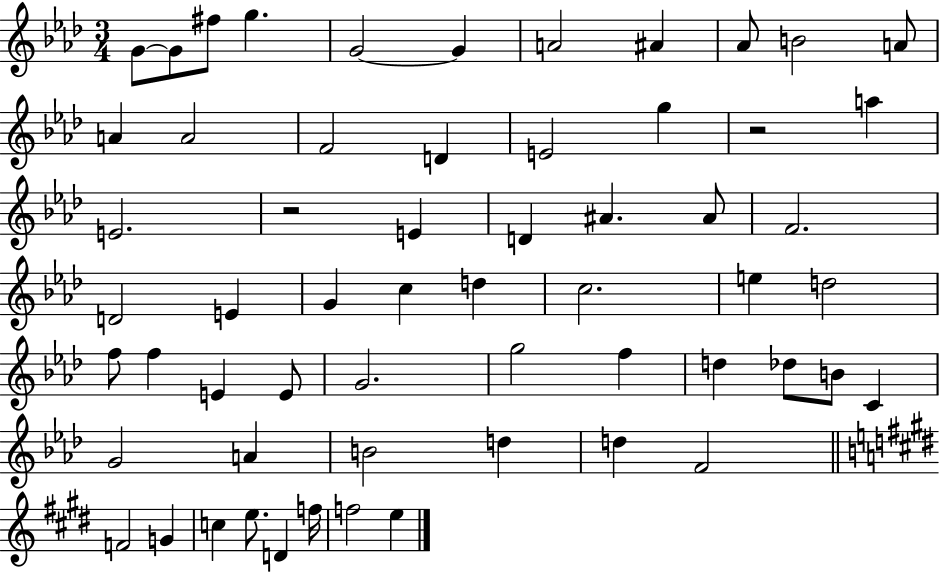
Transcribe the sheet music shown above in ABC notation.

X:1
T:
M:3/4
L:1/8
K:Ab
G- G ^f g3 | G4- G2 | =A4 ^A2 | A =B4 =A |
=A2 =A4 | F4 =D2 | =E4 g2 | z4 =a2 |
=E6 | z4 =E2 | =D2 ^A3 ^A | F6 |
=D4 =E2 | G2 c2 =d2 | c6 | =e2 =d4 |
f f2 =E2 =E | G6 | g4 f2 | =d2 _d =B C2 |
G4 =A2 | =B4 =d2 | =d2 F4 ||
K:E
=F4 =G2 | =c2 e3/2 =D2 =f/2 | =f4 e2 |]